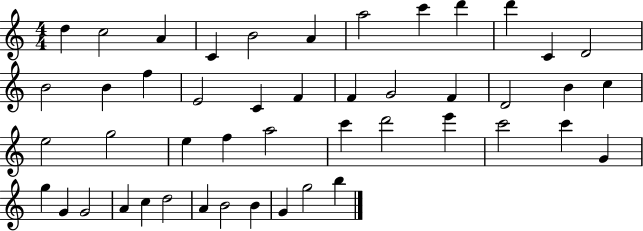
X:1
T:
M:4/4
L:1/8
K:C
d2 c4 A2 | C2 B4 A2 | a4 c'2 d'2 | d'2 C2 D4 |
B4 B2 f2 | E4 C2 F2 | F2 G4 F2 | D4 B2 c2 |
e4 g4 | e2 f2 a4 | c'2 d'4 e'2 | c'4 c'2 G2 |
g2 G2 G4 | A2 c2 d4 | A2 B4 B2 | G2 g4 b2 |]